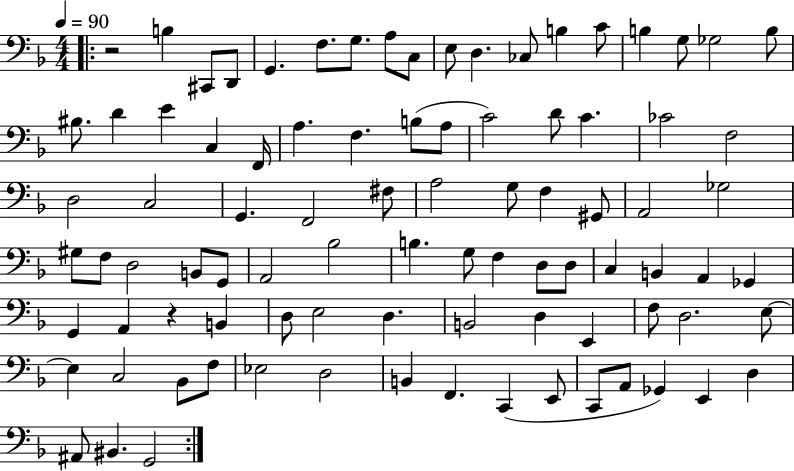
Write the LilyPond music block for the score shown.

{
  \clef bass
  \numericTimeSignature
  \time 4/4
  \key f \major
  \tempo 4 = 90
  \repeat volta 2 { \bar ".|:" r2 b4 cis,8 d,8 | g,4. f8. g8. a8 c8 | e8 d4. ces8 b4 c'8 | b4 g8 ges2 b8 | \break bis8. d'4 e'4 c4 f,16 | a4. f4. b8( a8 | c'2) d'8 c'4. | ces'2 f2 | \break d2 c2 | g,4. f,2 fis8 | a2 g8 f4 gis,8 | a,2 ges2 | \break gis8 f8 d2 b,8 g,8 | a,2 bes2 | b4. g8 f4 d8 d8 | c4 b,4 a,4 ges,4 | \break g,4 a,4 r4 b,4 | d8 e2 d4. | b,2 d4 e,4 | f8 d2. e8~ | \break e4 c2 bes,8 f8 | ees2 d2 | b,4 f,4. c,4( e,8 | c,8 a,8 ges,4) e,4 d4 | \break ais,8 bis,4. g,2 | }
}